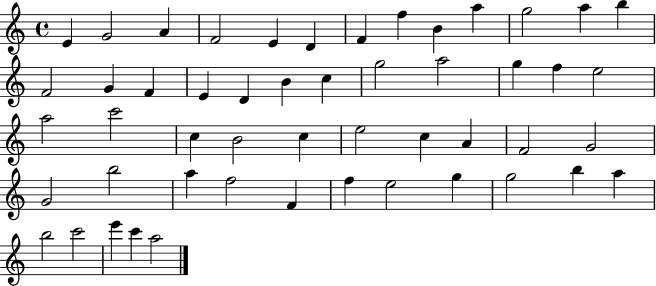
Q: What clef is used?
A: treble